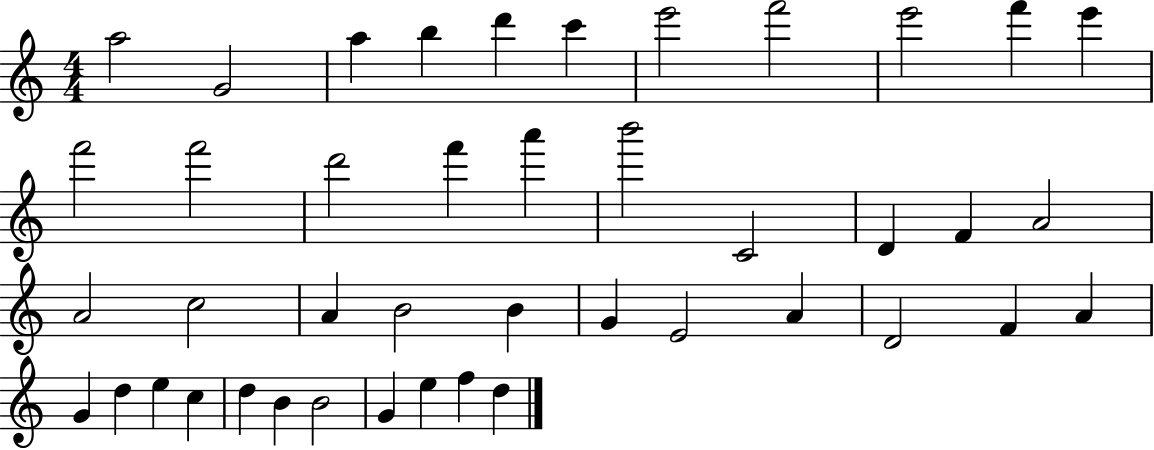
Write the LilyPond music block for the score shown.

{
  \clef treble
  \numericTimeSignature
  \time 4/4
  \key c \major
  a''2 g'2 | a''4 b''4 d'''4 c'''4 | e'''2 f'''2 | e'''2 f'''4 e'''4 | \break f'''2 f'''2 | d'''2 f'''4 a'''4 | b'''2 c'2 | d'4 f'4 a'2 | \break a'2 c''2 | a'4 b'2 b'4 | g'4 e'2 a'4 | d'2 f'4 a'4 | \break g'4 d''4 e''4 c''4 | d''4 b'4 b'2 | g'4 e''4 f''4 d''4 | \bar "|."
}